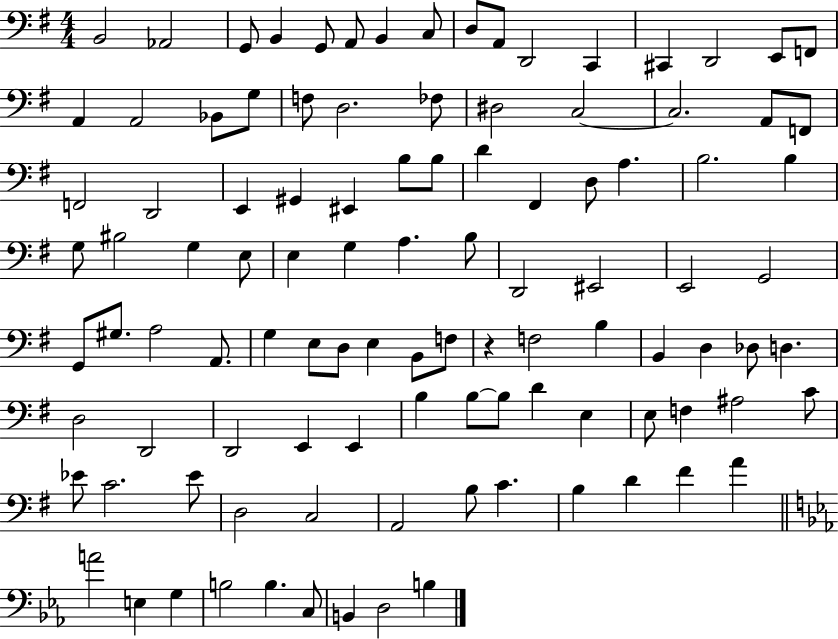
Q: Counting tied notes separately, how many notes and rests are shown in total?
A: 105